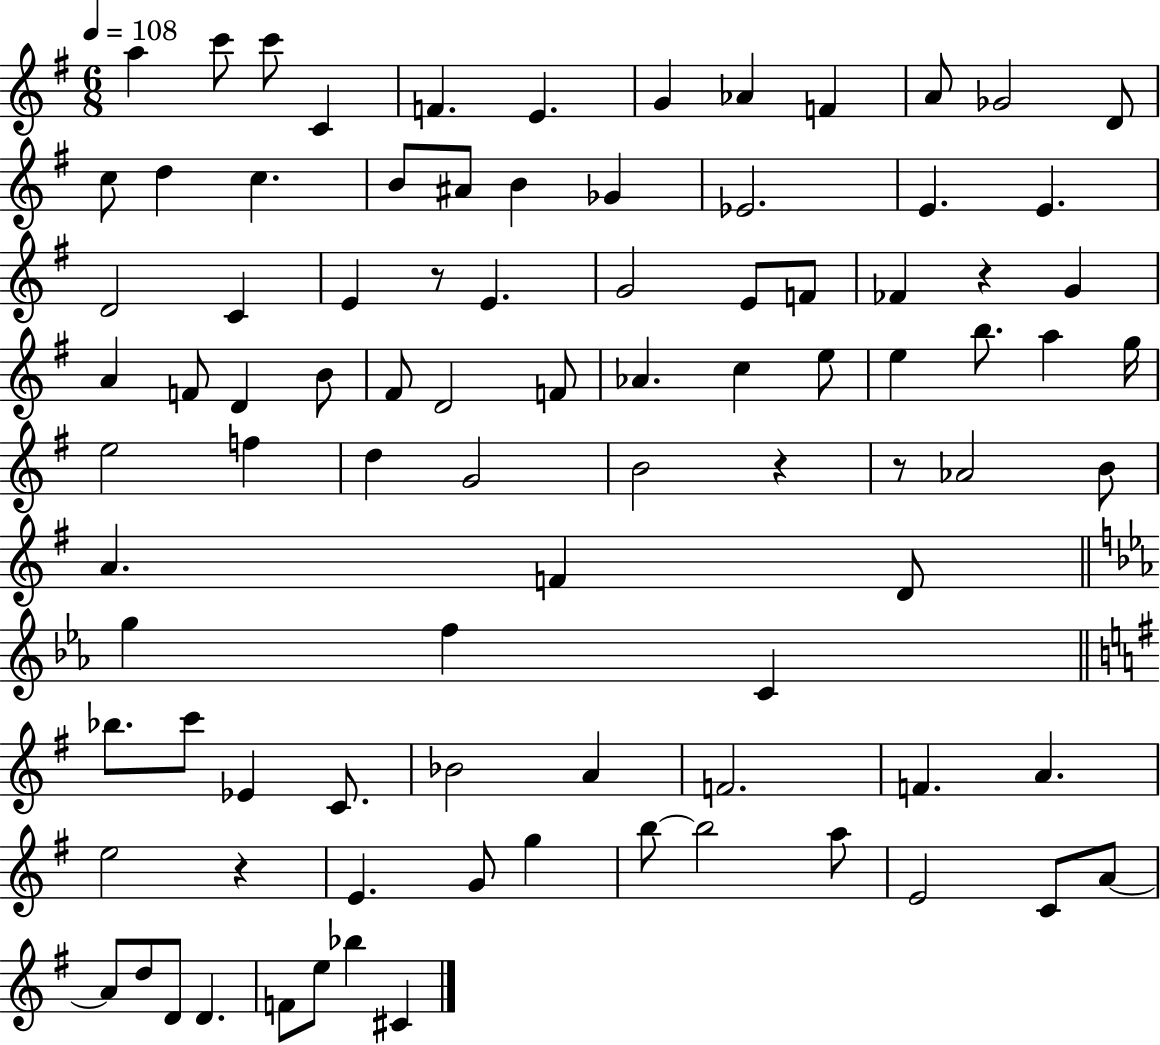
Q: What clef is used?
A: treble